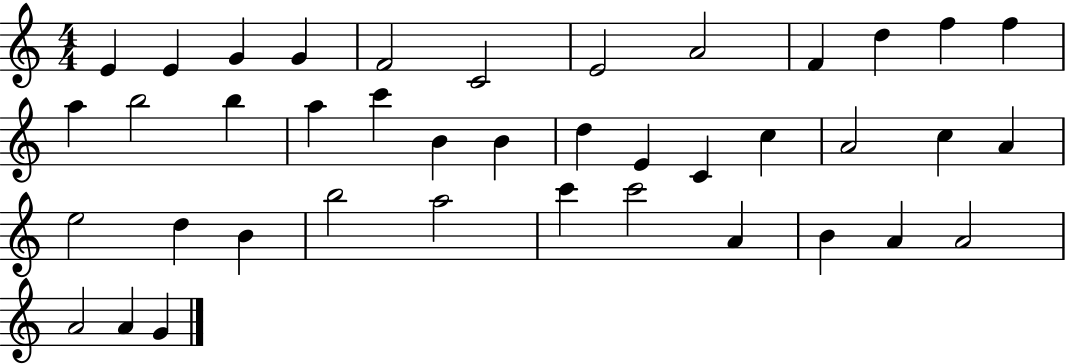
E4/q E4/q G4/q G4/q F4/h C4/h E4/h A4/h F4/q D5/q F5/q F5/q A5/q B5/h B5/q A5/q C6/q B4/q B4/q D5/q E4/q C4/q C5/q A4/h C5/q A4/q E5/h D5/q B4/q B5/h A5/h C6/q C6/h A4/q B4/q A4/q A4/h A4/h A4/q G4/q